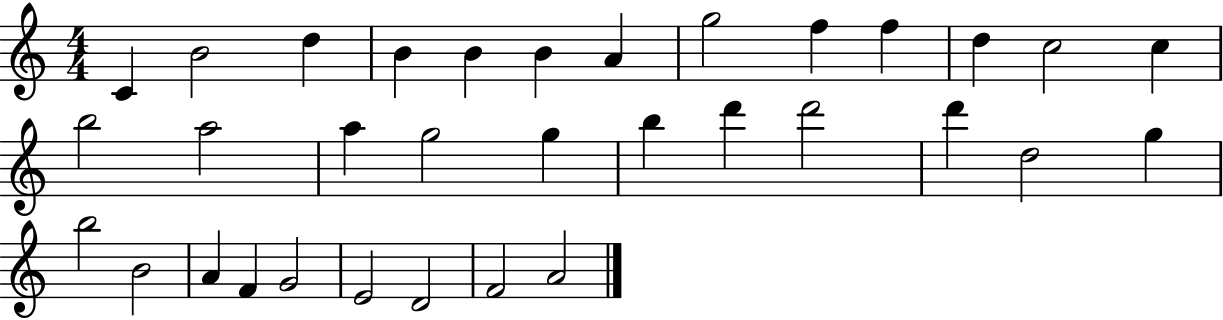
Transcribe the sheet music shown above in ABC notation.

X:1
T:
M:4/4
L:1/8
K:C
C2 B4 d2 | B2 B2 B2 A2 | g4 f2 f2 | d2 c4 c2 |
b4 a4 | a2 g4 g2 | b2 d'2 d'4 | d'2 d4 g2 |
b4 B4 | A2 F2 G4 | E4 D4 | F4 A4 |]